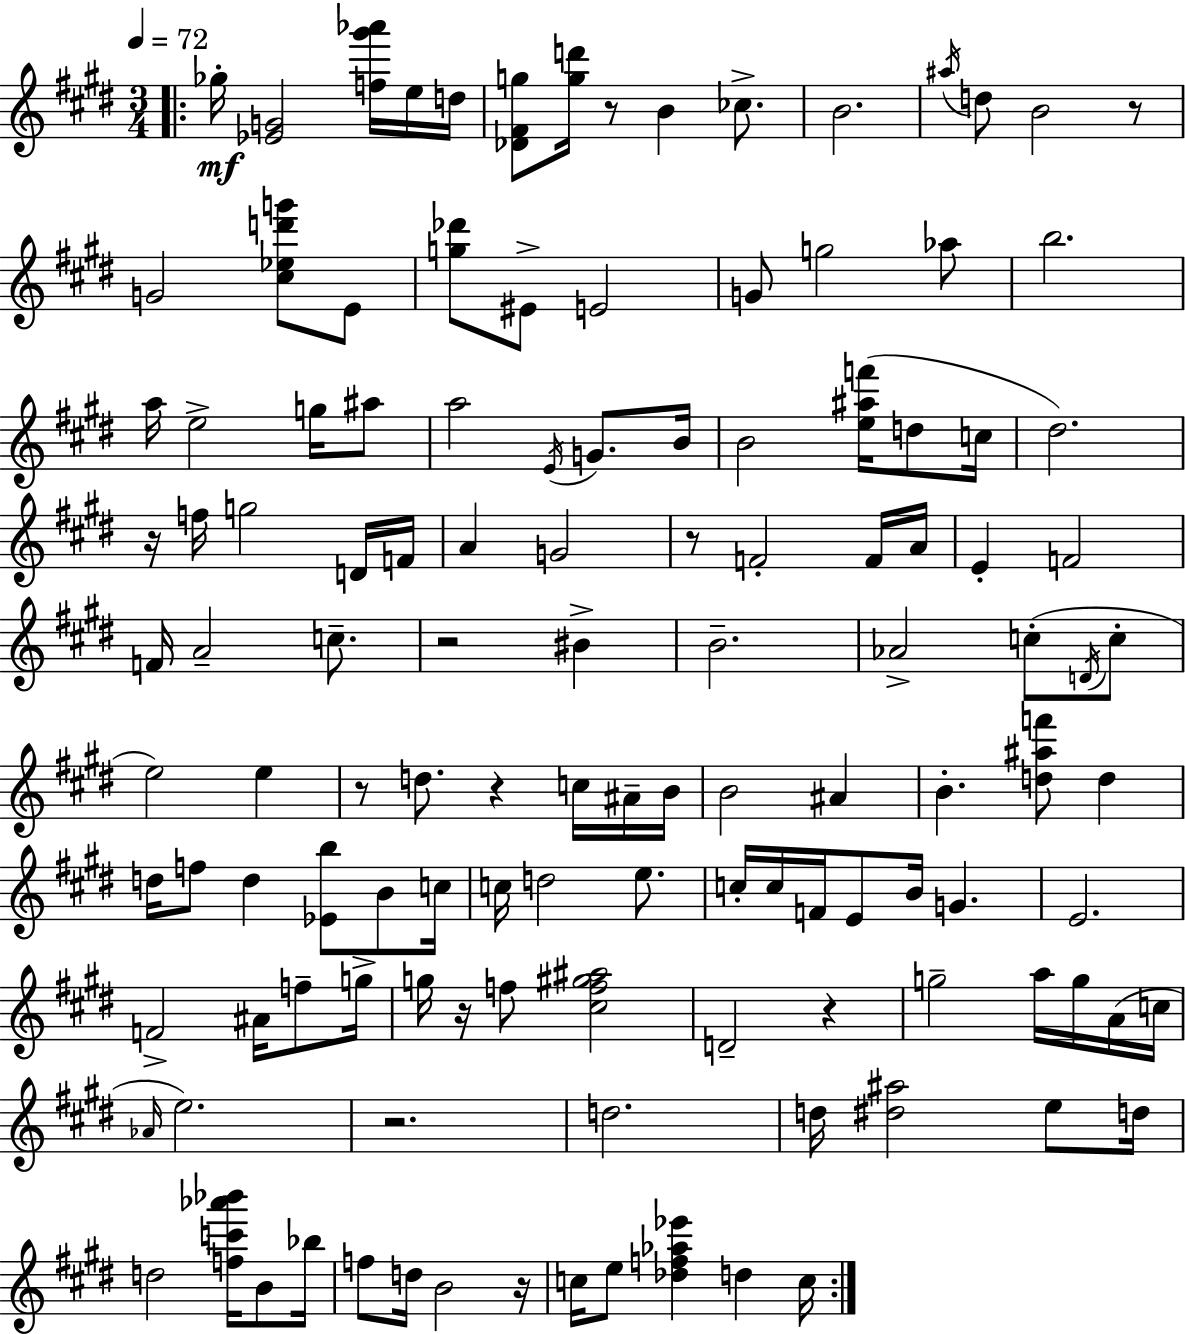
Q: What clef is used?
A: treble